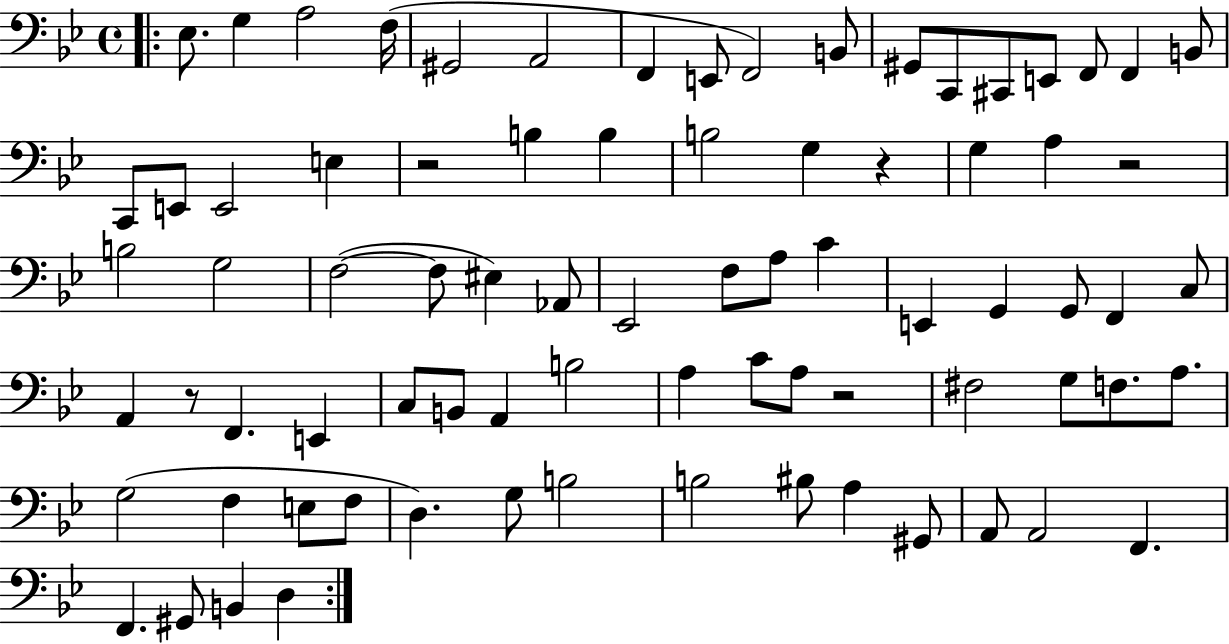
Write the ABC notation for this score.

X:1
T:
M:C
L:1/8
K:Bb clef=bass
|: E,3/2 G,2 A,4 (F,/2 | ^G,,4 A,,4 | F,,2 =E,, F,,4) =B,, | ^G,, C,, ^C,, =E,, F,, F,,2 =B,, |
C,, =E,, =E,,4 =E,2 | z4 =B,2 =B,2 | =B,4 G,2 z2 | G,2 A,2 z4 |
=B,4 G,4 | (F,4- F, ^E,2) _A,, | E,,4 F, A, C2 | =E,,2 G,,2 G,, F,,2 C, |
A,,2 z F,,3 =E,,2 | C, =B,, A,,2 =B,4 | A,2 C A, z4 | ^F,4 G, =F,3/2 A,3/2 |
(G,4 F,2 =E, F, | D,3) G, =B,4 | =B,4 ^B, A,2 ^G,, | A,, A,,4 F,,3 |
F,,3 ^G,, =B,,2 D,2 :|